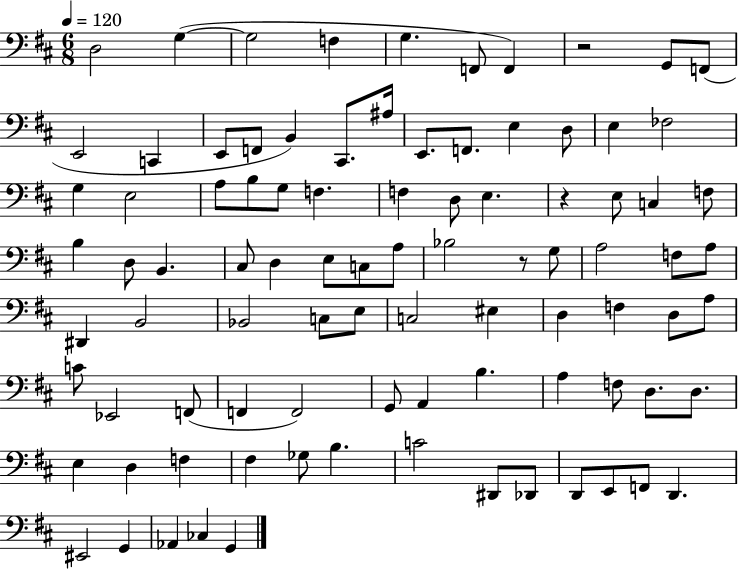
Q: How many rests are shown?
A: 3